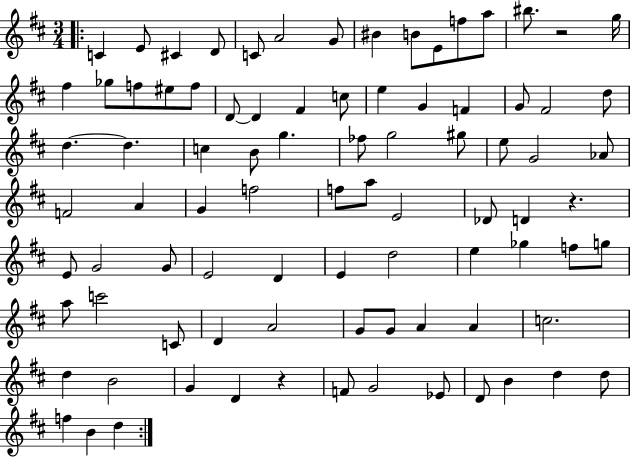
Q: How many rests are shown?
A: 3